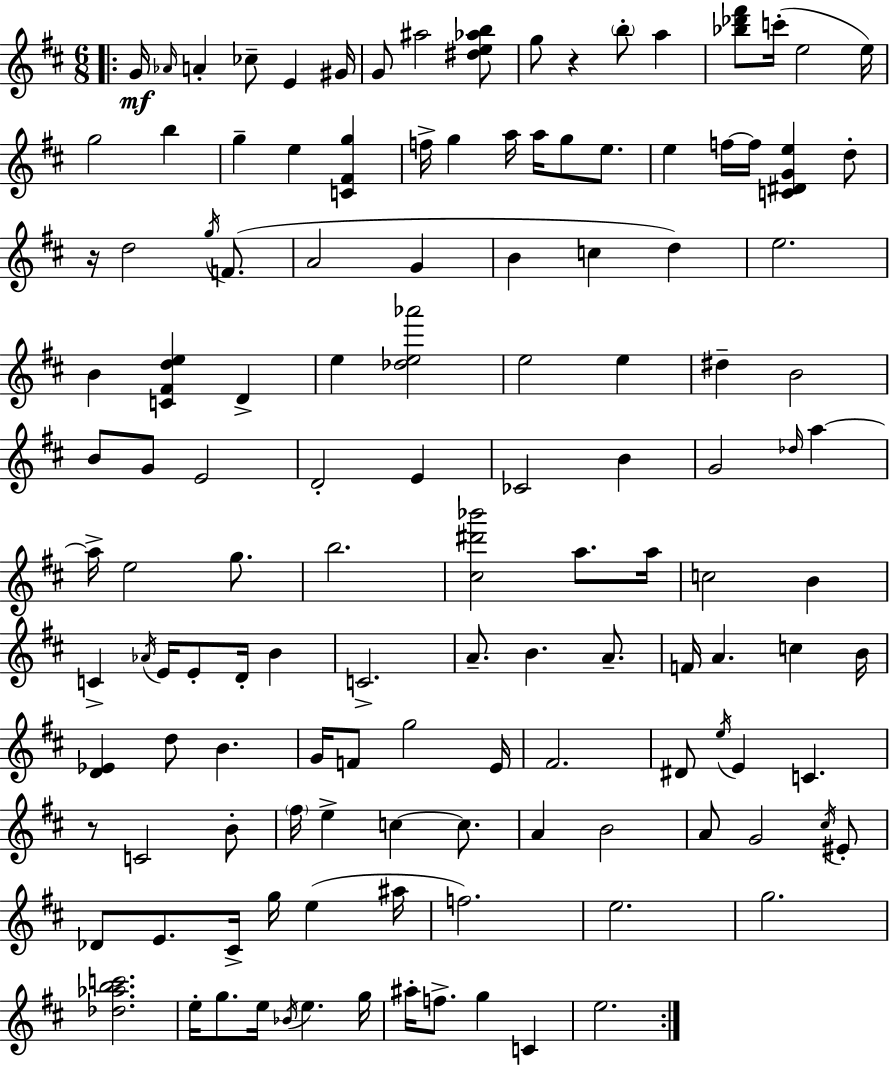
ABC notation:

X:1
T:
M:6/8
L:1/8
K:D
|: !mf!G/2 {_A/2} .=A2 !tenuto!_c E2 ^G/2 | G ^a4 [^de_ab] | g z2 .b a2 | [_b_d'f'] (.=c'/2 e4 e/2) |
g4 b2 | !tenuto!g2 e2 [=CFg]2 | !accent!=f/2 g2 a/2 a/2 g e3/2 | e2 =f/2- =f/2 [=C^DGe]2 .=d |
z/2 d4 {/g/2} (=F3/2 | A4 G2 | B2 =c2 d2) | e6 |
B2 [=CFde]2 !accent!D2 | e2 [_de_a']4 | e4 e2 | !tenuto!^d2 B4 |
B G E4 | .D4 E2 | _C4 B2 | G4 {_d/2} a2- |
!accent!a/2 e4 g3/2 | b6 | [c^d'_b']4 a3/2 a/2 | =c4 B2 |
!accent!=C2 {/_A/2} E/2 .E .D/2 B2 | !accent!=C6 | !tenuto!A3/2 B3 !tenuto!A3/2 | =F/2 A3 =c2 B/2 |
[D_E]2 d B3 | G/2 =F g4 E/2 | F6 | ^D {/e/2} E2 =C3 |
z =C4 .B | f/2 !accent!e2 =c2- =c3/2 | A2 B4 | A G4 {/c/2} .^E |
_D E3/2 !accent!C/2 g/2 (e2 ^a/2 | =f6) | e6 | g6 |
[_d_ab=c']6 | .e/2 g3/2 e/2 {/_B/2} e3 g/2 | .^a/2 !accent!=f3/2 g2 =C2 | e6 :|